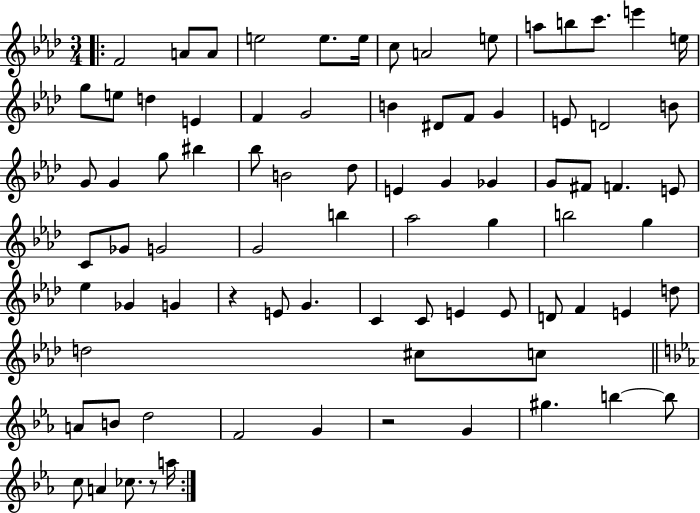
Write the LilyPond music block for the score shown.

{
  \clef treble
  \numericTimeSignature
  \time 3/4
  \key aes \major
  \repeat volta 2 { \bar ".|:" f'2 a'8 a'8 | e''2 e''8. e''16 | c''8 a'2 e''8 | a''8 b''8 c'''8. e'''4 e''16 | \break g''8 e''8 d''4 e'4 | f'4 g'2 | b'4 dis'8 f'8 g'4 | e'8 d'2 b'8 | \break g'8 g'4 g''8 bis''4 | bes''8 b'2 des''8 | e'4 g'4 ges'4 | g'8 fis'8 f'4. e'8 | \break c'8 ges'8 g'2 | g'2 b''4 | aes''2 g''4 | b''2 g''4 | \break ees''4 ges'4 g'4 | r4 e'8 g'4. | c'4 c'8 e'4 e'8 | d'8 f'4 e'4 d''8 | \break d''2 cis''8 c''8 | \bar "||" \break \key ees \major a'8 b'8 d''2 | f'2 g'4 | r2 g'4 | gis''4. b''4~ b''8 | \break c''8 a'4 ces''8. r8 a''16 | }
}